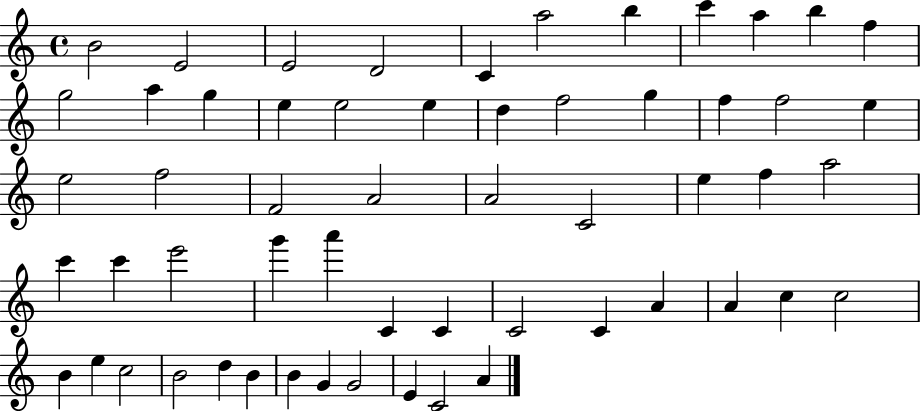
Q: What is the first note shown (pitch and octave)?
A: B4